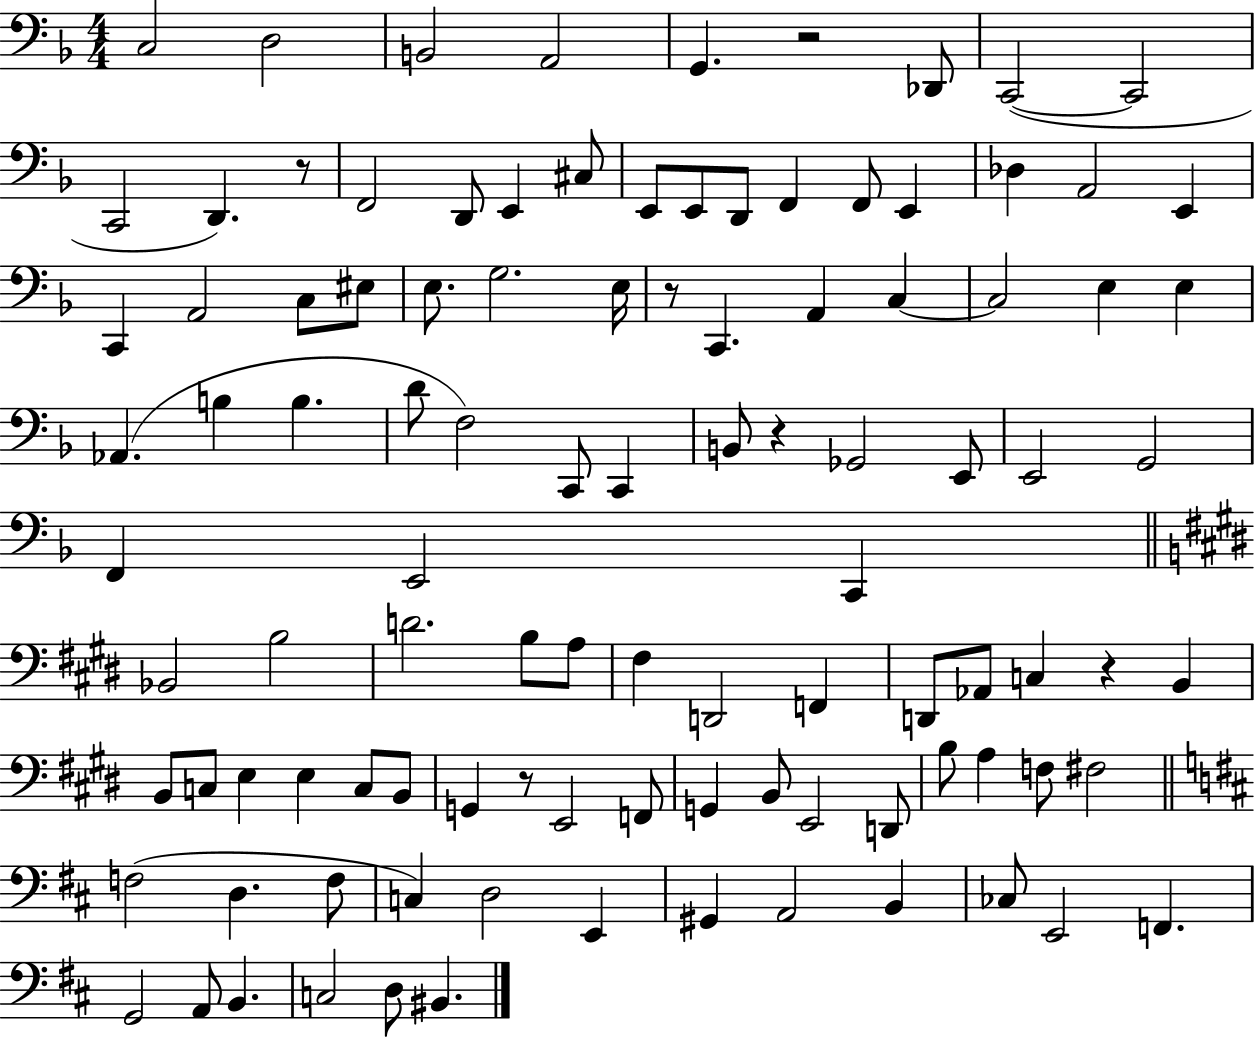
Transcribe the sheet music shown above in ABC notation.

X:1
T:
M:4/4
L:1/8
K:F clef=bass
C,4 D,4 | =B,,4 A,,4 | G,,3 z4 _D,, | (C,,4- C,,4 |
C,,4 D,,3) z | F,,4 D,, E,,2 ^C, | E,, E,, D,, F,,2 F,, E,,2 | _D,2 A,,4 E,,2 |
C,,2 A,,4 C, ^E, | E,3/2 G,6 E,/2 | z C,,3 A,,2 C,2- | C,4 E,2 E,2 |
(_A,,3 =B,2 =B,3 | D F,4) C,, C,,2 | =B,, z2 _G,,4 E,, | E,,4 G,,4 |
F,,2 E,,4 C,,2 ||
K:E clef=bass
_B,,4 =B,4 | =D6 B, A, | F,2 =D,,4 =F,,2 | =D,, _A,, =C,2 z2 B,,2 |
B,, =C, E,2 E,2 =C, B,, | =G,,2 z E,,4 =F,, | =G,,2 B,, E,,4 =D,, | B, A,2 =F, ^F,4 ||
K:D clef=bass
(=F,4 D,3 =F, | =C,2) D,4 E,,2 | ^G,,2 A,,4 B,,2 | _C, E,,4 =F,,3 |
G,,4 A,, B,,3 | =C,4 D, ^B,,3 |]